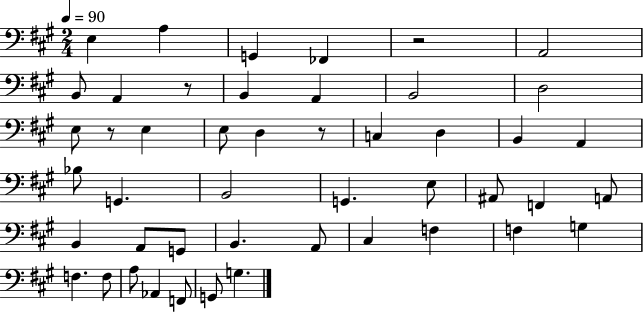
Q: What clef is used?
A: bass